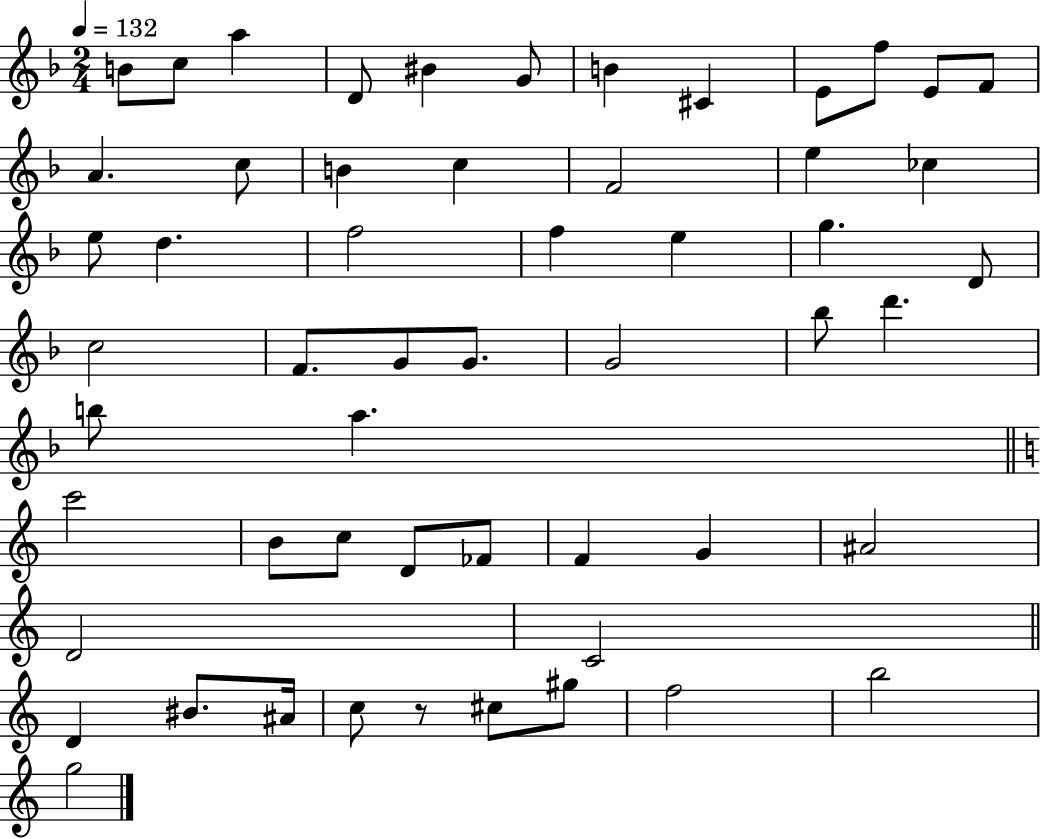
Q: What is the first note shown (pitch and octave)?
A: B4